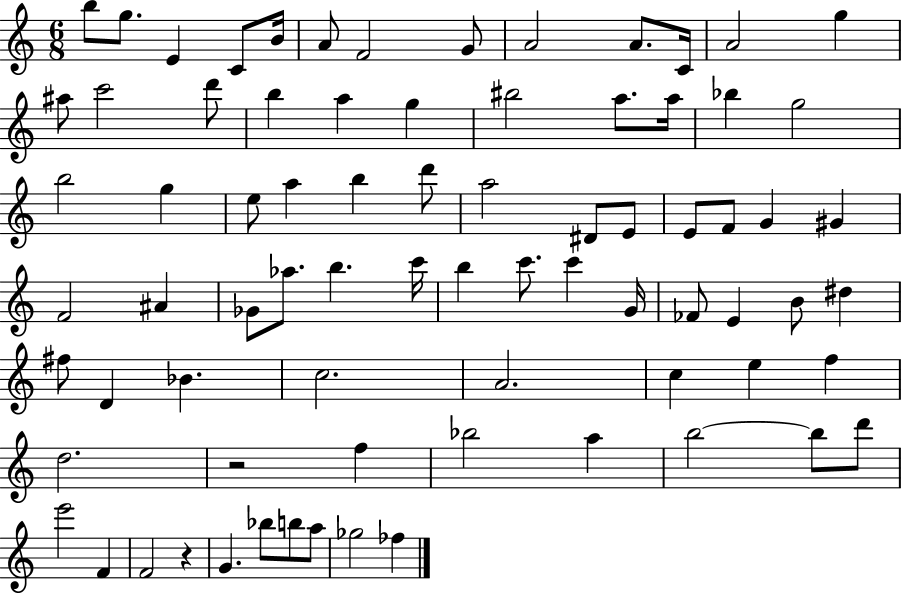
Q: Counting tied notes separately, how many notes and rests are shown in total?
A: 77